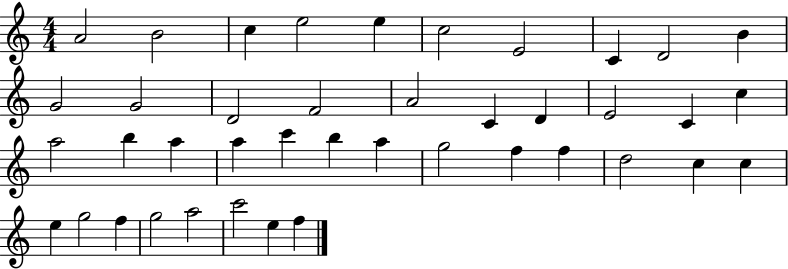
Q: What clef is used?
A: treble